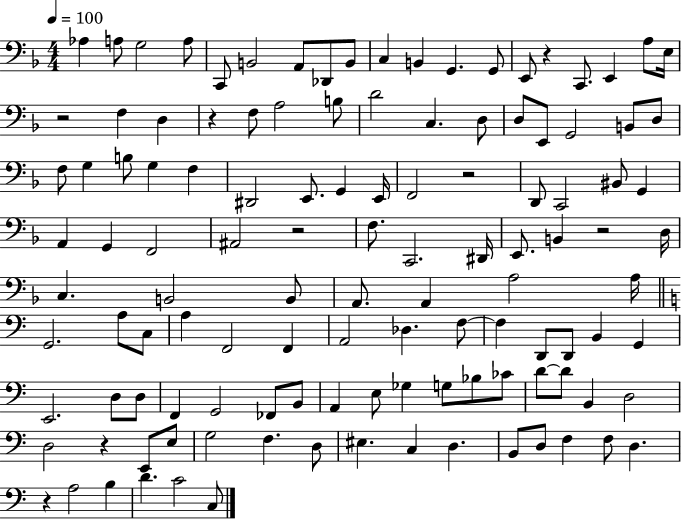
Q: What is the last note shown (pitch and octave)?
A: C3